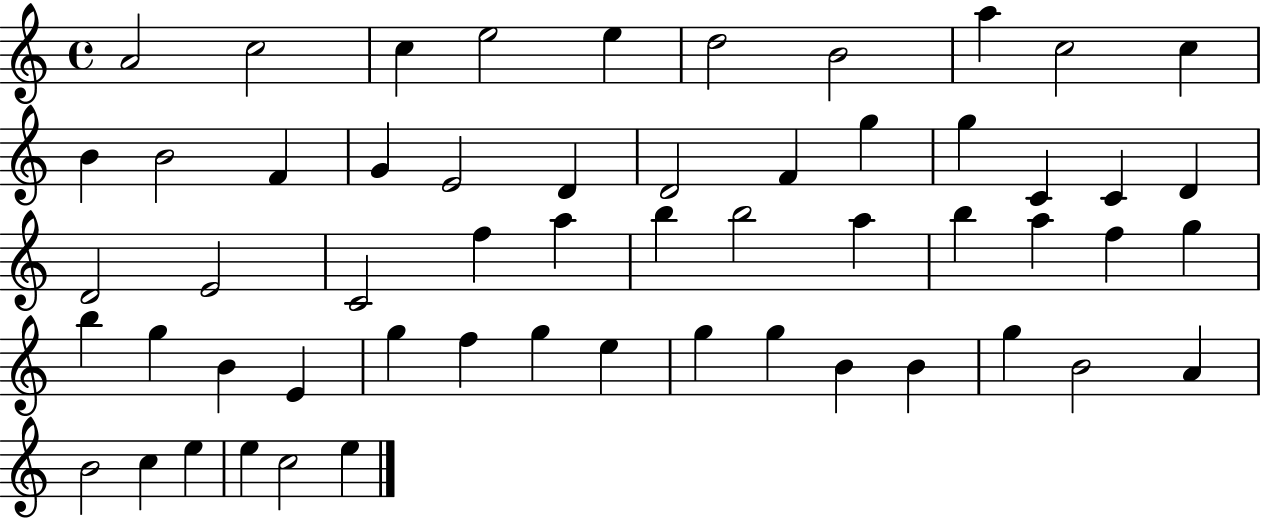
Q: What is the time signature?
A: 4/4